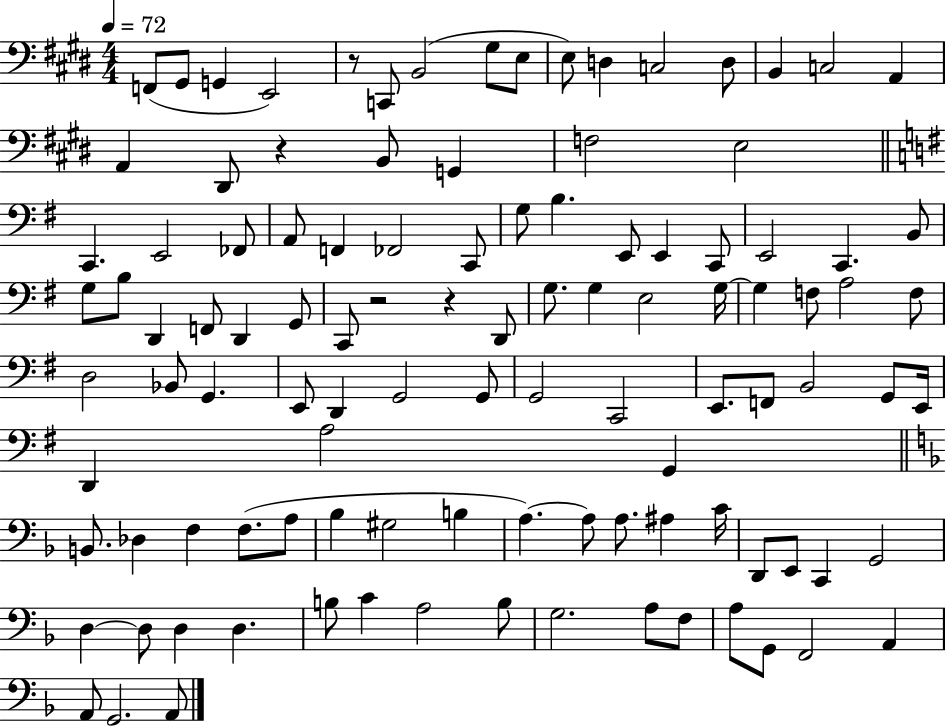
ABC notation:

X:1
T:
M:4/4
L:1/8
Q:1/4=72
K:E clef=bass
(=F,, G,, =G,,2 E,,4) | z =C,, (B,,4 G, E, | E,) =D,2 =C,4 =D, | B,,2 =C,4 A,,2 |
A,,2 D,, z2 B,, =G,,2 | =F,4 E,4 ||
K:Em clef=bass
C,,3 E,,4 _F,, | A,, =F,,2 _F,,4 C,, | G, B,3 E,, E,,2 C,, | E,,4 C,,3 B,, |
G, B, D,,2 =F,, D,,2 G,, | C,, z4 z2 D,, | G,3/2 G,2 E,4 G,/2- | G,2 =F, A,4 =F, |
D,4 _B,, G,,3 | E,, D,,2 G,,4 G,, | G,,4 C,,4 | E,,3/2 =F,, B,,4 G,, E,,/2 |
D,,2 A,4 G,,2 ||
K:F clef=bass
=B,,3/2 _D,2 F,2 (F,3/2 A, | B,2 ^G,4 =B,2 | A,3-) A, A,3/2 ^A,2 C/2 | D,, E,, C,,2 G,,4 |
D,2- D, D,2 D,3 | =B, C2 A,4 =B, | G,6 A, F, | A, G,, F,,4 A,,2 |
A,, G,,6 A,, |]